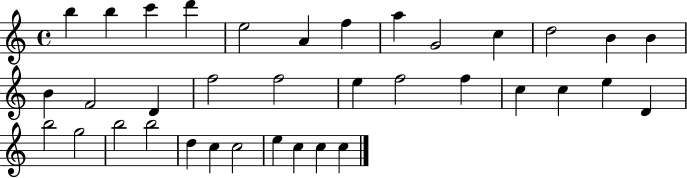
B5/q B5/q C6/q D6/q E5/h A4/q F5/q A5/q G4/h C5/q D5/h B4/q B4/q B4/q F4/h D4/q F5/h F5/h E5/q F5/h F5/q C5/q C5/q E5/q D4/q B5/h G5/h B5/h B5/h D5/q C5/q C5/h E5/q C5/q C5/q C5/q